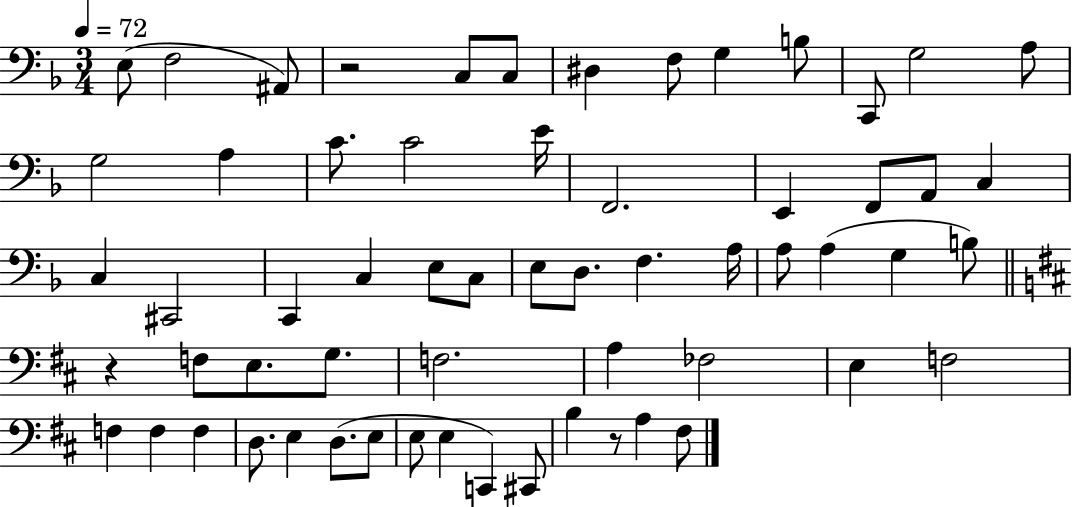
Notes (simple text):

E3/e F3/h A#2/e R/h C3/e C3/e D#3/q F3/e G3/q B3/e C2/e G3/h A3/e G3/h A3/q C4/e. C4/h E4/s F2/h. E2/q F2/e A2/e C3/q C3/q C#2/h C2/q C3/q E3/e C3/e E3/e D3/e. F3/q. A3/s A3/e A3/q G3/q B3/e R/q F3/e E3/e. G3/e. F3/h. A3/q Fb3/h E3/q F3/h F3/q F3/q F3/q D3/e. E3/q D3/e. E3/e E3/e E3/q C2/q C#2/e B3/q R/e A3/q F#3/e